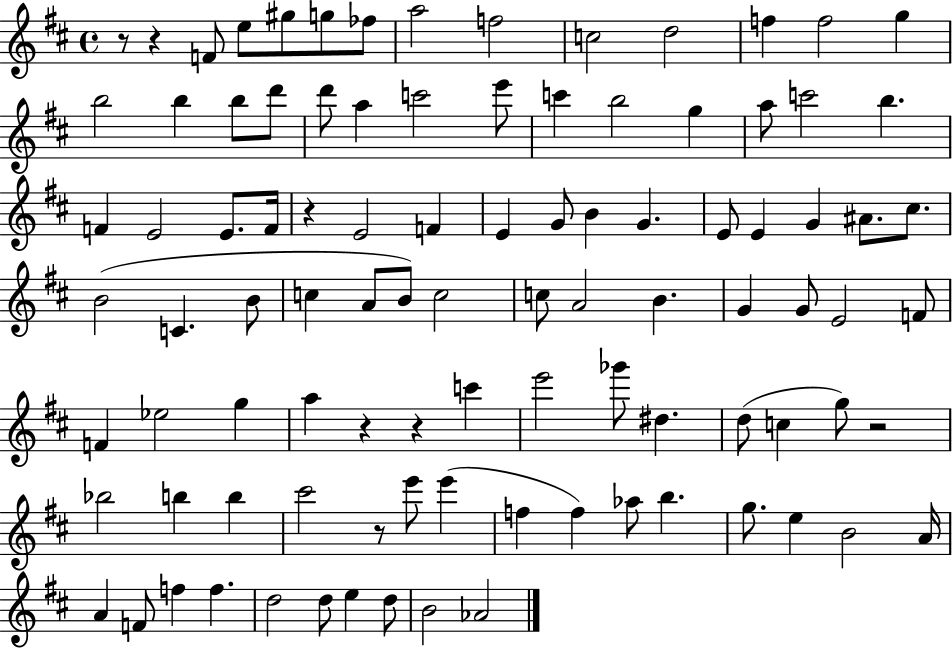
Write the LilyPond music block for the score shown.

{
  \clef treble
  \time 4/4
  \defaultTimeSignature
  \key d \major
  r8 r4 f'8 e''8 gis''8 g''8 fes''8 | a''2 f''2 | c''2 d''2 | f''4 f''2 g''4 | \break b''2 b''4 b''8 d'''8 | d'''8 a''4 c'''2 e'''8 | c'''4 b''2 g''4 | a''8 c'''2 b''4. | \break f'4 e'2 e'8. f'16 | r4 e'2 f'4 | e'4 g'8 b'4 g'4. | e'8 e'4 g'4 ais'8. cis''8. | \break b'2( c'4. b'8 | c''4 a'8 b'8) c''2 | c''8 a'2 b'4. | g'4 g'8 e'2 f'8 | \break f'4 ees''2 g''4 | a''4 r4 r4 c'''4 | e'''2 ges'''8 dis''4. | d''8( c''4 g''8) r2 | \break bes''2 b''4 b''4 | cis'''2 r8 e'''8 e'''4( | f''4 f''4) aes''8 b''4. | g''8. e''4 b'2 a'16 | \break a'4 f'8 f''4 f''4. | d''2 d''8 e''4 d''8 | b'2 aes'2 | \bar "|."
}